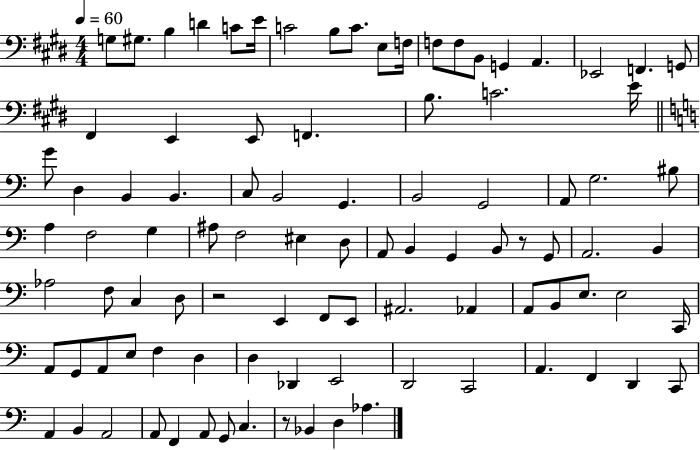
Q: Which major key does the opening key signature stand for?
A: E major